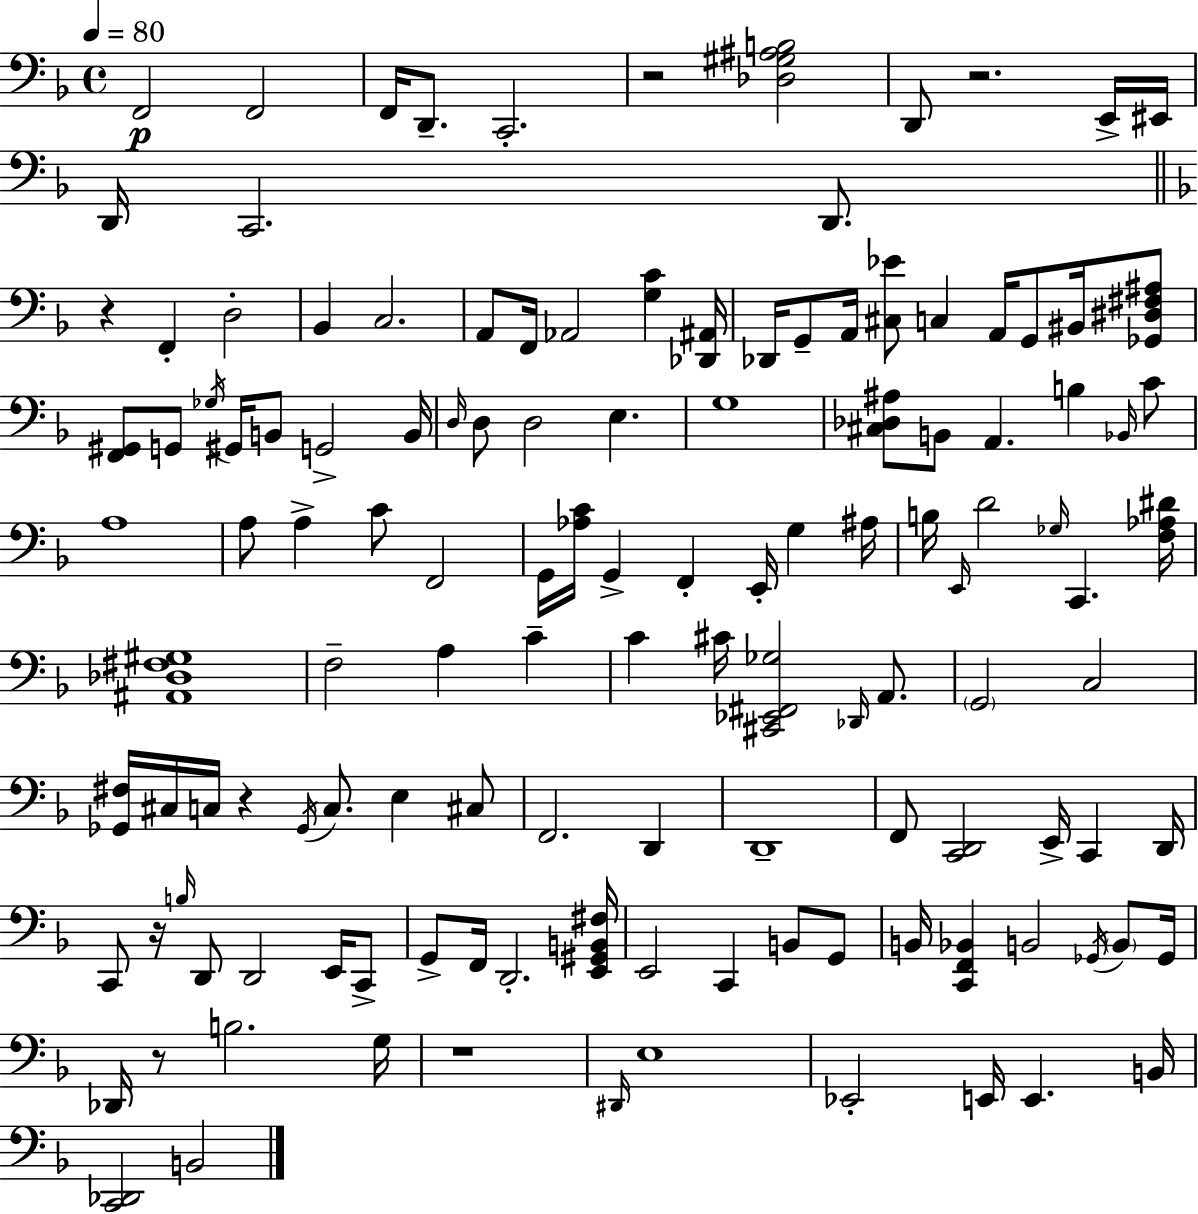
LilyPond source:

{
  \clef bass
  \time 4/4
  \defaultTimeSignature
  \key f \major
  \tempo 4 = 80
  f,2\p f,2 | f,16 d,8.-- c,2.-. | r2 <des gis ais b>2 | d,8 r2. e,16-> eis,16 | \break d,16 c,2. d,8. | \bar "||" \break \key d \minor r4 f,4-. d2-. | bes,4 c2. | a,8 f,16 aes,2 <g c'>4 <des, ais,>16 | des,16 g,8-- a,16 <cis ees'>8 c4 a,16 g,8 bis,16 <ges, dis fis ais>8 | \break <f, gis,>8 g,8 \acciaccatura { ges16 } gis,16 b,8 g,2-> b,16 | \grace { d16 } d8 d2 e4. | g1 | <cis des ais>8 b,8 a,4. b4 \grace { bes,16 } c'8 | \break a1 | a8 a4-> c'8 f,2 | g,16 <aes c'>16 g,4-> f,4-. e,16-. g4 ais16 | b16 \grace { e,16 } d'2 \grace { ges16 } c,4. <f aes dis'>16 | \break <ais, des fis gis>1 | f2-- a4 c'4-- | c'4 cis'16 <cis, ees, fis, ges>2 \grace { des,16 } a,8. | \parenthesize g,2 c2 | \break <ges, fis>16 cis16 c16 r4 \acciaccatura { ges,16 } c8. e4 cis8 | f,2. d,4 | d,1-- | f,8 <c, d,>2 e,16-> c,4 d,16 | \break c,8 r16 \grace { b16 } d,8 d,2 e,16 c,8-> | g,8-> f,16 d,2.-. <e, gis, b, fis>16 | e,2 c,4 b,8 g,8 | b,16 <c, f, bes,>4 b,2 \acciaccatura { ges,16 } \parenthesize b,8 ges,16 | \break des,16 r8 b2. g16 | r1 | \grace { dis,16 } e1 | ees,2-. e,16 e,4. b,16 | \break <c, des,>2 b,2 | \bar "|."
}